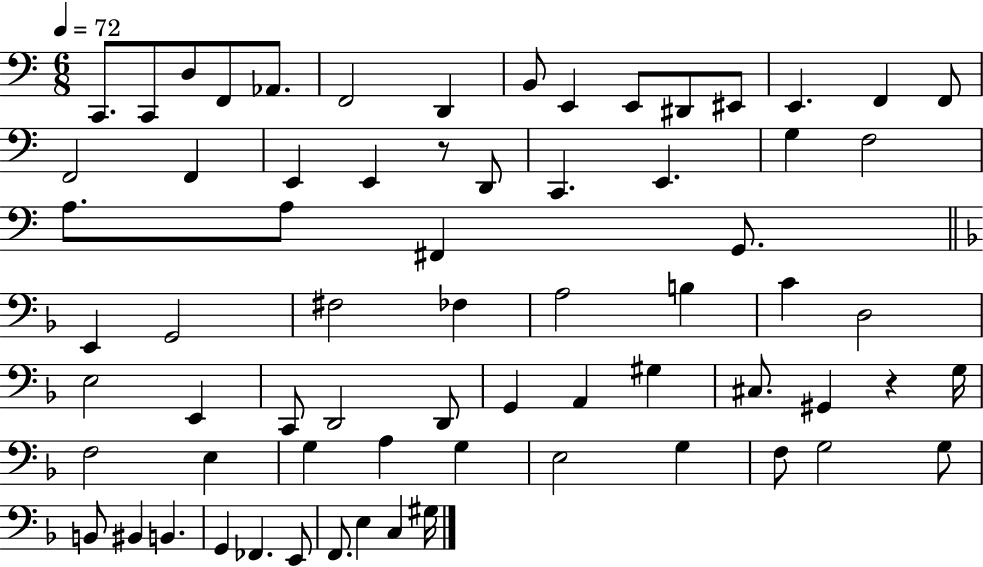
{
  \clef bass
  \numericTimeSignature
  \time 6/8
  \key c \major
  \tempo 4 = 72
  c,8. c,8 d8 f,8 aes,8. | f,2 d,4 | b,8 e,4 e,8 dis,8 eis,8 | e,4. f,4 f,8 | \break f,2 f,4 | e,4 e,4 r8 d,8 | c,4. e,4. | g4 f2 | \break a8. a8 fis,4 g,8. | \bar "||" \break \key f \major e,4 g,2 | fis2 fes4 | a2 b4 | c'4 d2 | \break e2 e,4 | c,8 d,2 d,8 | g,4 a,4 gis4 | cis8. gis,4 r4 g16 | \break f2 e4 | g4 a4 g4 | e2 g4 | f8 g2 g8 | \break b,8 bis,4 b,4. | g,4 fes,4. e,8 | f,8. e4 c4 gis16 | \bar "|."
}